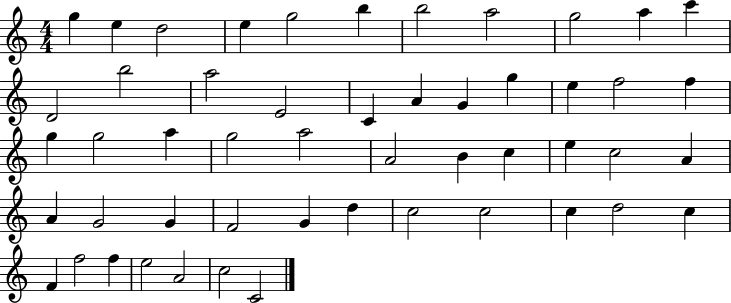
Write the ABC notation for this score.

X:1
T:
M:4/4
L:1/8
K:C
g2 e2 d4 | e2 g4 b2 | b4 a4 | g4 a2 c'2 |
D4 b4 | a4 E4 | C2 A2 G2 g2 | e2 f4 f2 |
g2 g4 a2 | g4 a4 | A4 B2 c2 | e2 c4 A2 |
A2 G4 G2 | F4 G2 d2 | c4 c4 | c2 d4 c2 |
F2 f4 f2 | e4 A4 | c4 C4 |]